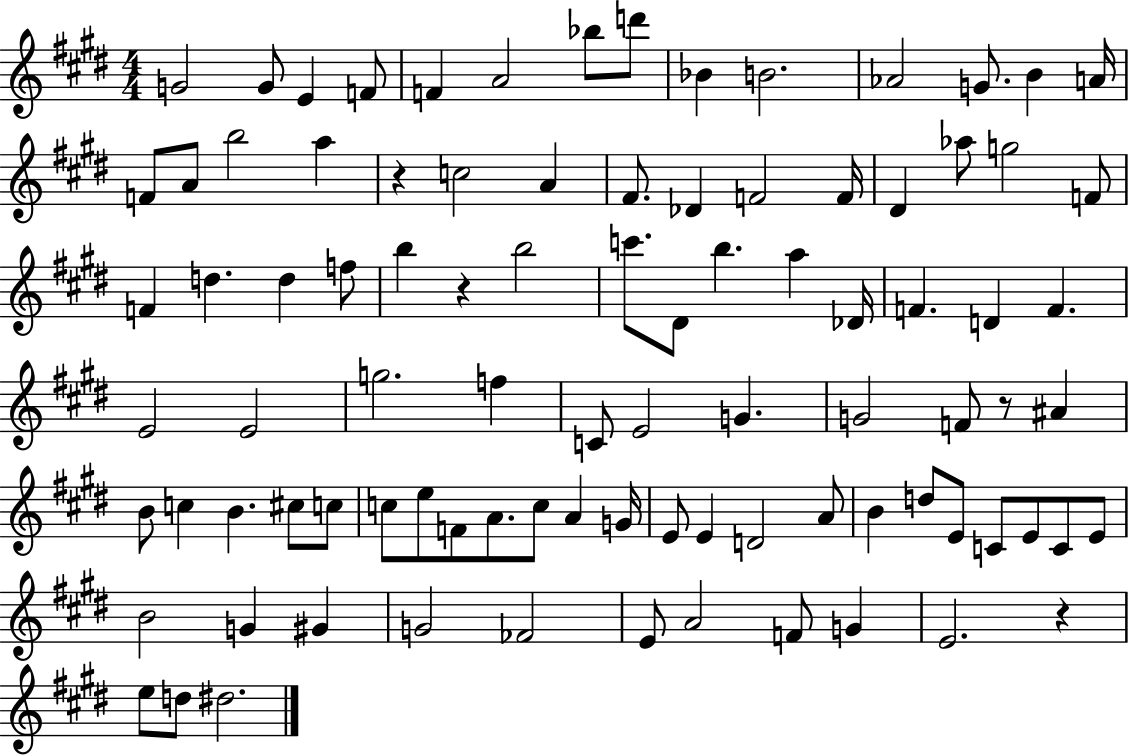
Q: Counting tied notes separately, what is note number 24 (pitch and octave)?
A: F4